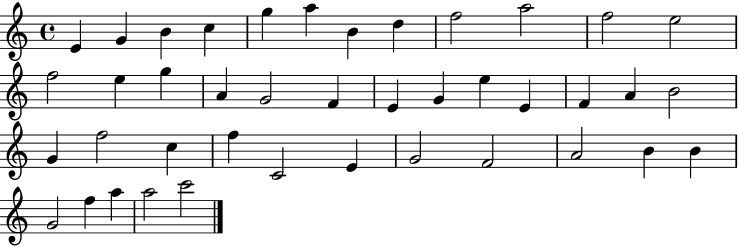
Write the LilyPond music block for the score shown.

{
  \clef treble
  \time 4/4
  \defaultTimeSignature
  \key c \major
  e'4 g'4 b'4 c''4 | g''4 a''4 b'4 d''4 | f''2 a''2 | f''2 e''2 | \break f''2 e''4 g''4 | a'4 g'2 f'4 | e'4 g'4 e''4 e'4 | f'4 a'4 b'2 | \break g'4 f''2 c''4 | f''4 c'2 e'4 | g'2 f'2 | a'2 b'4 b'4 | \break g'2 f''4 a''4 | a''2 c'''2 | \bar "|."
}